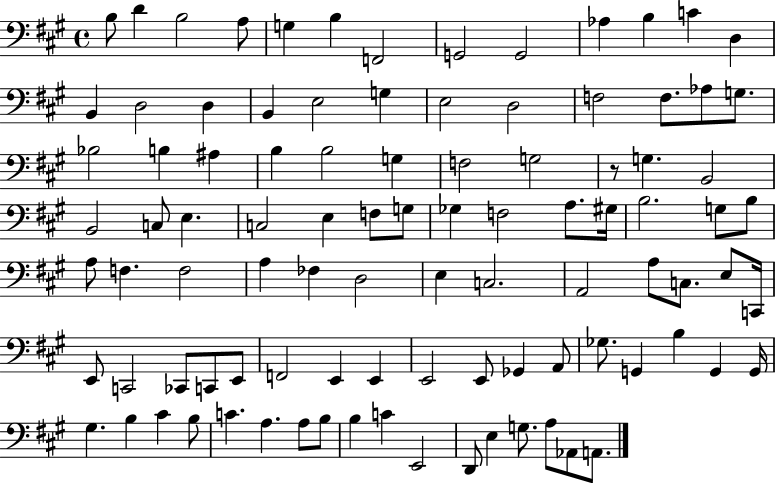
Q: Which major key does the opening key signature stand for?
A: A major